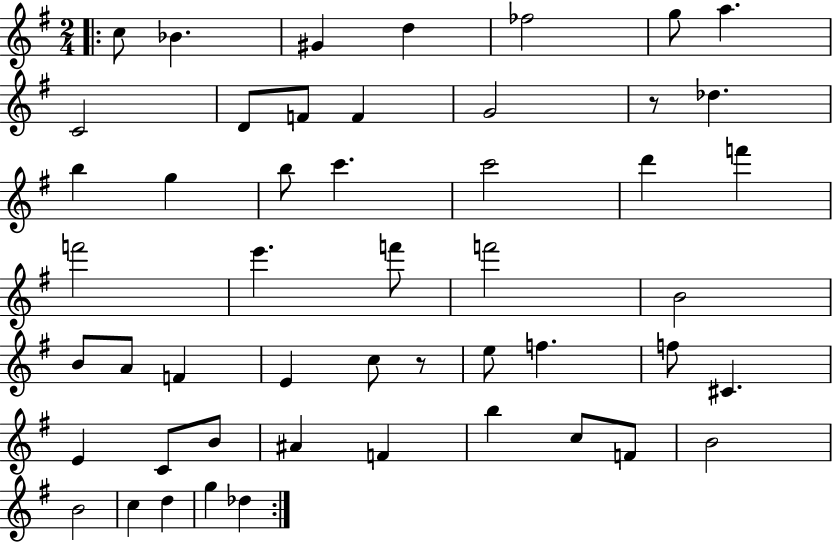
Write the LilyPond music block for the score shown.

{
  \clef treble
  \numericTimeSignature
  \time 2/4
  \key g \major
  \repeat volta 2 { \bar ".|:" c''8 bes'4. | gis'4 d''4 | fes''2 | g''8 a''4. | \break c'2 | d'8 f'8 f'4 | g'2 | r8 des''4. | \break b''4 g''4 | b''8 c'''4. | c'''2 | d'''4 f'''4 | \break f'''2 | e'''4. f'''8 | f'''2 | b'2 | \break b'8 a'8 f'4 | e'4 c''8 r8 | e''8 f''4. | f''8 cis'4. | \break e'4 c'8 b'8 | ais'4 f'4 | b''4 c''8 f'8 | b'2 | \break b'2 | c''4 d''4 | g''4 des''4 | }
}